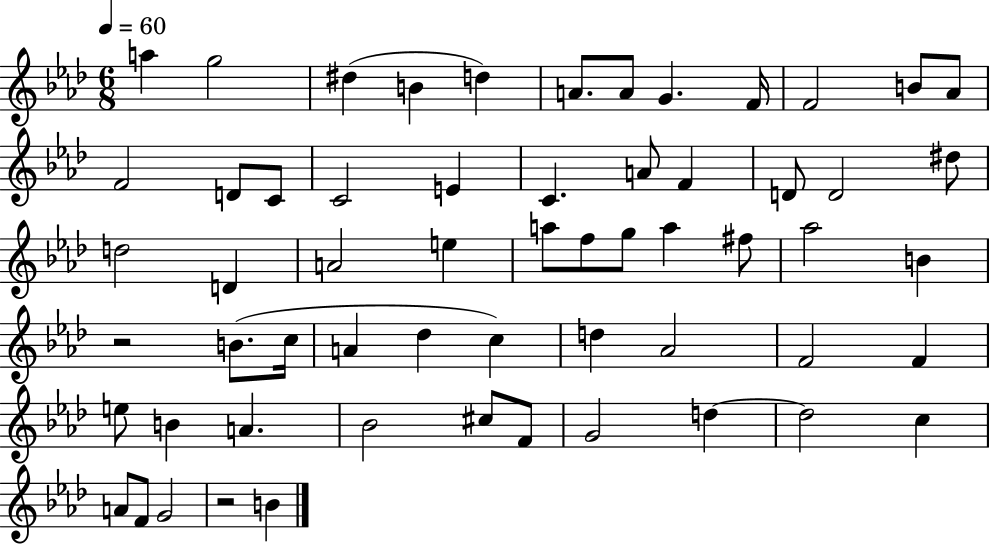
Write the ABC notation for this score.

X:1
T:
M:6/8
L:1/8
Q:1/4=60
K:Ab
=a2 g4 | (^d2 =B2 =d2) | =A3/2 =A G3 F/2 | F4 =B A |
F4 =D C | C4 =E2 | C3 =A F2 | =D =D4 ^d |
=d4 =D2 | =A4 =e2 | =a f g =a2 ^f | a4 =B2 |
z4 (=B3/2 c/2 | =A2 d2 c2) | =d2 A4 | F4 F2 |
=e =B2 =A3 | B4 ^c F | G4 =d2- | =d4 c2 |
=A F G4 | z4 =B2 |]